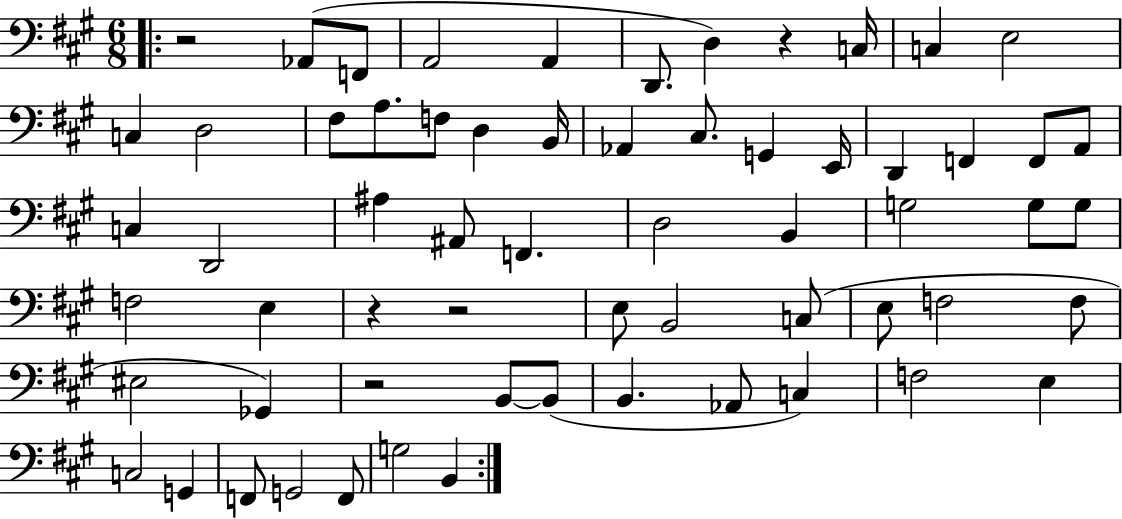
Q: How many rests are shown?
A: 5